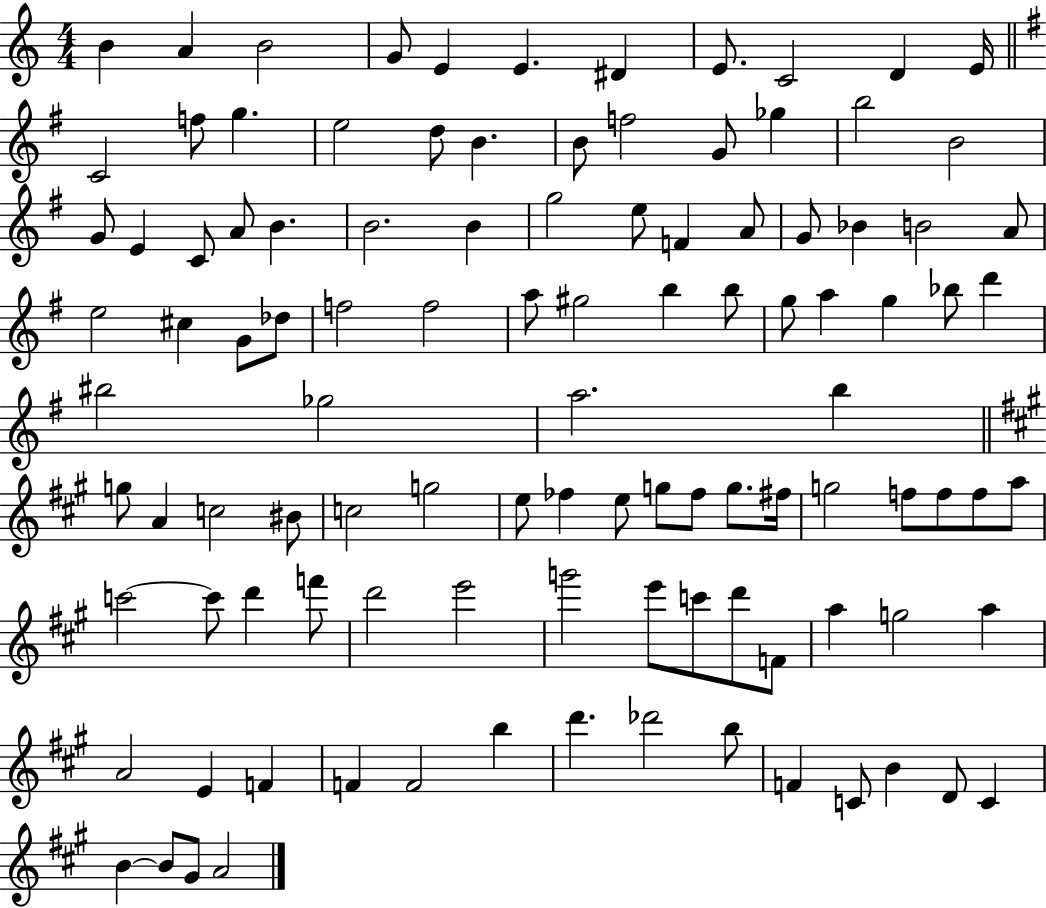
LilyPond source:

{
  \clef treble
  \numericTimeSignature
  \time 4/4
  \key c \major
  b'4 a'4 b'2 | g'8 e'4 e'4. dis'4 | e'8. c'2 d'4 e'16 | \bar "||" \break \key g \major c'2 f''8 g''4. | e''2 d''8 b'4. | b'8 f''2 g'8 ges''4 | b''2 b'2 | \break g'8 e'4 c'8 a'8 b'4. | b'2. b'4 | g''2 e''8 f'4 a'8 | g'8 bes'4 b'2 a'8 | \break e''2 cis''4 g'8 des''8 | f''2 f''2 | a''8 gis''2 b''4 b''8 | g''8 a''4 g''4 bes''8 d'''4 | \break bis''2 ges''2 | a''2. b''4 | \bar "||" \break \key a \major g''8 a'4 c''2 bis'8 | c''2 g''2 | e''8 fes''4 e''8 g''8 fes''8 g''8. fis''16 | g''2 f''8 f''8 f''8 a''8 | \break c'''2~ c'''8 d'''4 f'''8 | d'''2 e'''2 | g'''2 e'''8 c'''8 d'''8 f'8 | a''4 g''2 a''4 | \break a'2 e'4 f'4 | f'4 f'2 b''4 | d'''4. des'''2 b''8 | f'4 c'8 b'4 d'8 c'4 | \break b'4~ b'8 gis'8 a'2 | \bar "|."
}